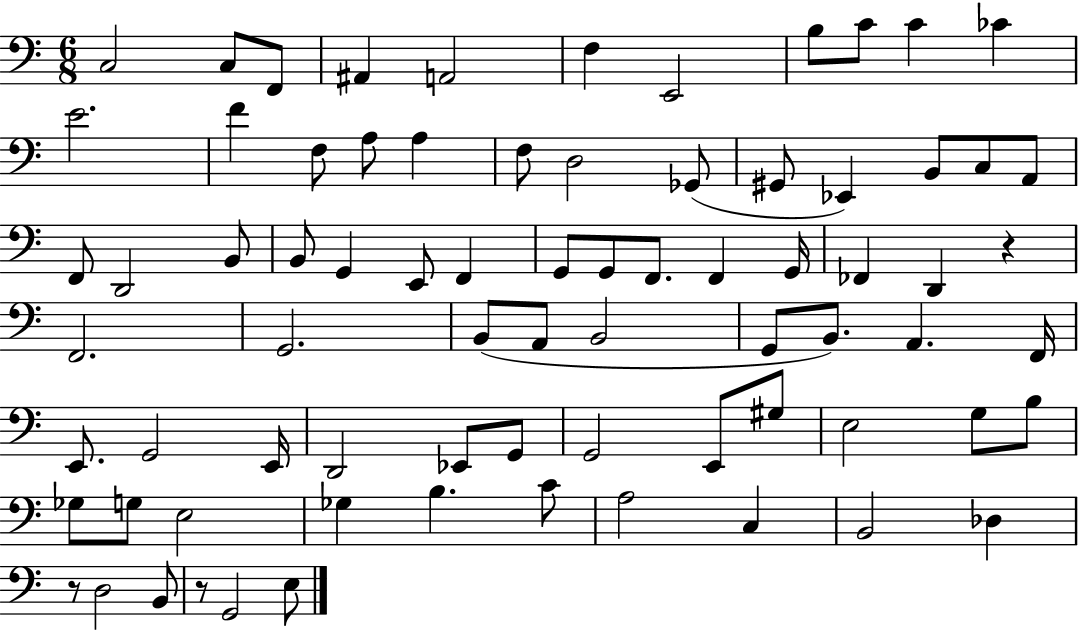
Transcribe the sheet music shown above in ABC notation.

X:1
T:
M:6/8
L:1/8
K:C clef=bass
C,4 C, F,, | ^A,,2 =A,,4 | F,2 E,,4 | B, C C2 _C2 |
E6 | F2 F, A, A,2 | F, D,4 (_G,, | ^G,, _E,,2) B,, C, A,, |
F,, D,,4 B,, | B,, G,,2 E,, F,,2 | G,, G,, F,,3/2 F,,2 G,,/2 | _F,,2 D,,2 z2 |
F,,6 | G,,6 | (B,, A,, B,,4 | G,, B,,3/2) A,,3 F,,/2 |
E,,3/2 G,,4 E,,/2 | D,,4 _E,, G,, | G,,4 E,, ^G, | E,4 G, B, |
_G, =G, E,4 | _G,2 B,3 C | A,4 C,2 | B,,4 _D,2 |
z D,4 B,, | z G,,4 E, |]